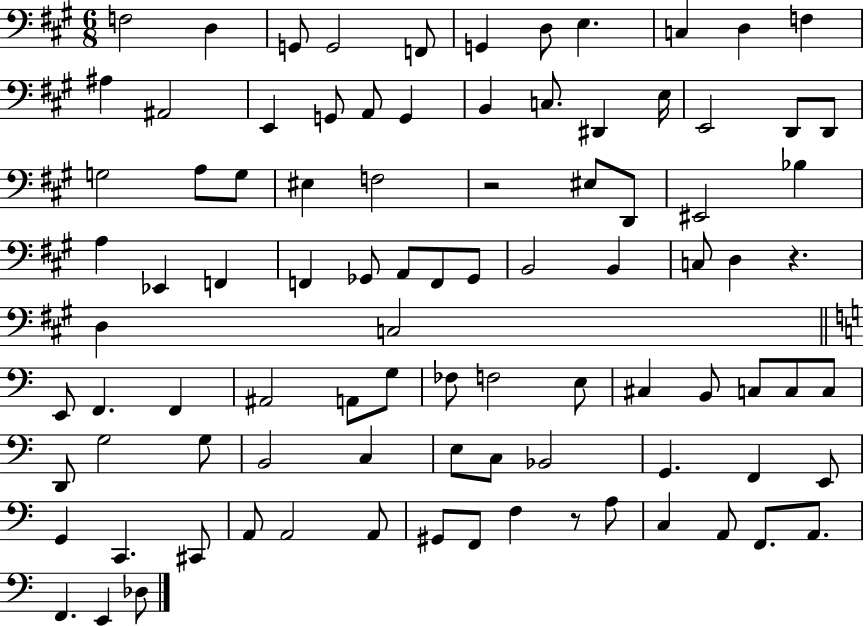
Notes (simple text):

F3/h D3/q G2/e G2/h F2/e G2/q D3/e E3/q. C3/q D3/q F3/q A#3/q A#2/h E2/q G2/e A2/e G2/q B2/q C3/e. D#2/q E3/s E2/h D2/e D2/e G3/h A3/e G3/e E#3/q F3/h R/h E#3/e D2/e E#2/h Bb3/q A3/q Eb2/q F2/q F2/q Gb2/e A2/e F2/e Gb2/e B2/h B2/q C3/e D3/q R/q. D3/q C3/h E2/e F2/q. F2/q A#2/h A2/e G3/e Fb3/e F3/h E3/e C#3/q B2/e C3/e C3/e C3/e D2/e G3/h G3/e B2/h C3/q E3/e C3/e Bb2/h G2/q. F2/q E2/e G2/q C2/q. C#2/e A2/e A2/h A2/e G#2/e F2/e F3/q R/e A3/e C3/q A2/e F2/e. A2/e. F2/q. E2/q Db3/e